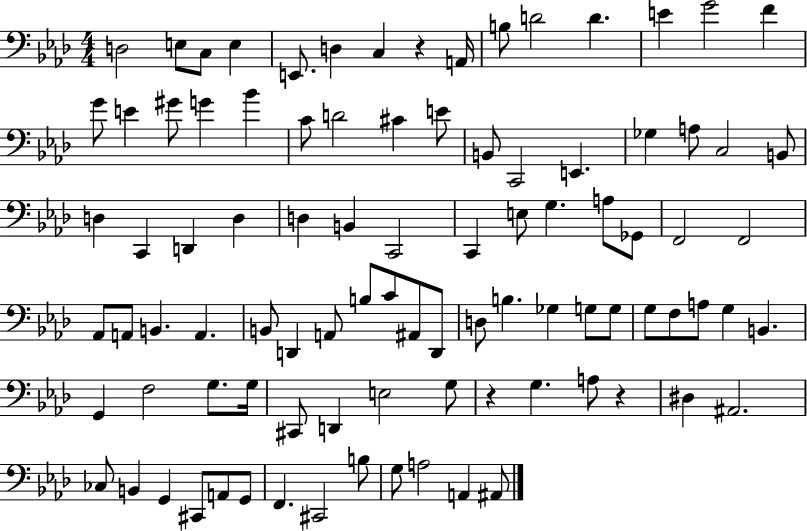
{
  \clef bass
  \numericTimeSignature
  \time 4/4
  \key aes \major
  d2 e8 c8 e4 | e,8. d4 c4 r4 a,16 | b8 d'2 d'4. | e'4 g'2 f'4 | \break g'8 e'4 gis'8 g'4 bes'4 | c'8 d'2 cis'4 e'8 | b,8 c,2 e,4. | ges4 a8 c2 b,8 | \break d4 c,4 d,4 d4 | d4 b,4 c,2 | c,4 e8 g4. a8 ges,8 | f,2 f,2 | \break aes,8 a,8 b,4. a,4. | b,8 d,4 a,8 b8 c'8 ais,8 d,8 | d8 b4. ges4 g8 g8 | g8 f8 a8 g4 b,4. | \break g,4 f2 g8. g16 | cis,8 d,4 e2 g8 | r4 g4. a8 r4 | dis4 ais,2. | \break ces8 b,4 g,4 cis,8 a,8 g,8 | f,4. cis,2 b8 | g8 a2 a,4 ais,8 | \bar "|."
}